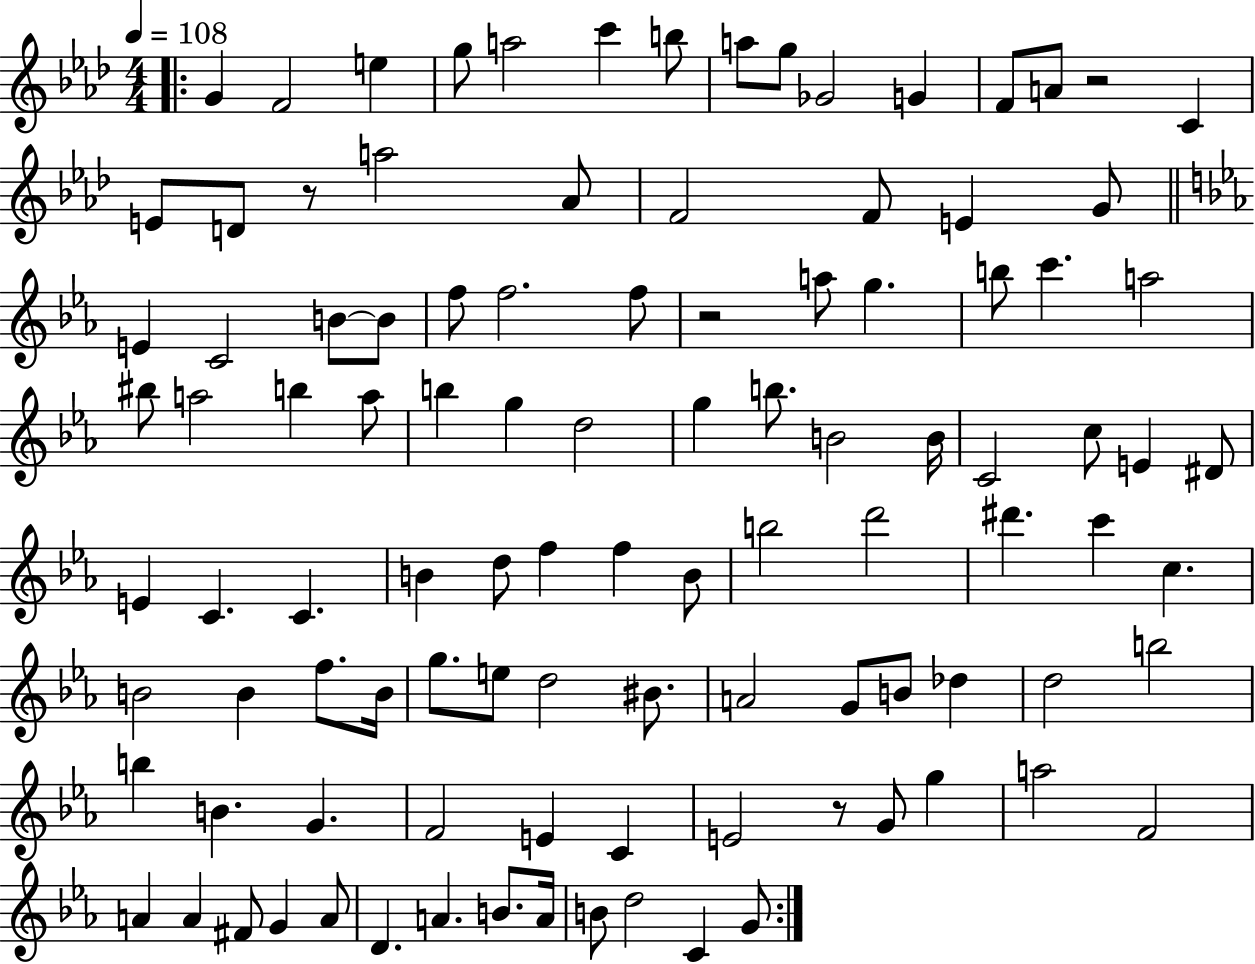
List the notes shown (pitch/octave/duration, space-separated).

G4/q F4/h E5/q G5/e A5/h C6/q B5/e A5/e G5/e Gb4/h G4/q F4/e A4/e R/h C4/q E4/e D4/e R/e A5/h Ab4/e F4/h F4/e E4/q G4/e E4/q C4/h B4/e B4/e F5/e F5/h. F5/e R/h A5/e G5/q. B5/e C6/q. A5/h B#5/e A5/h B5/q A5/e B5/q G5/q D5/h G5/q B5/e. B4/h B4/s C4/h C5/e E4/q D#4/e E4/q C4/q. C4/q. B4/q D5/e F5/q F5/q B4/e B5/h D6/h D#6/q. C6/q C5/q. B4/h B4/q F5/e. B4/s G5/e. E5/e D5/h B#4/e. A4/h G4/e B4/e Db5/q D5/h B5/h B5/q B4/q. G4/q. F4/h E4/q C4/q E4/h R/e G4/e G5/q A5/h F4/h A4/q A4/q F#4/e G4/q A4/e D4/q. A4/q. B4/e. A4/s B4/e D5/h C4/q G4/e